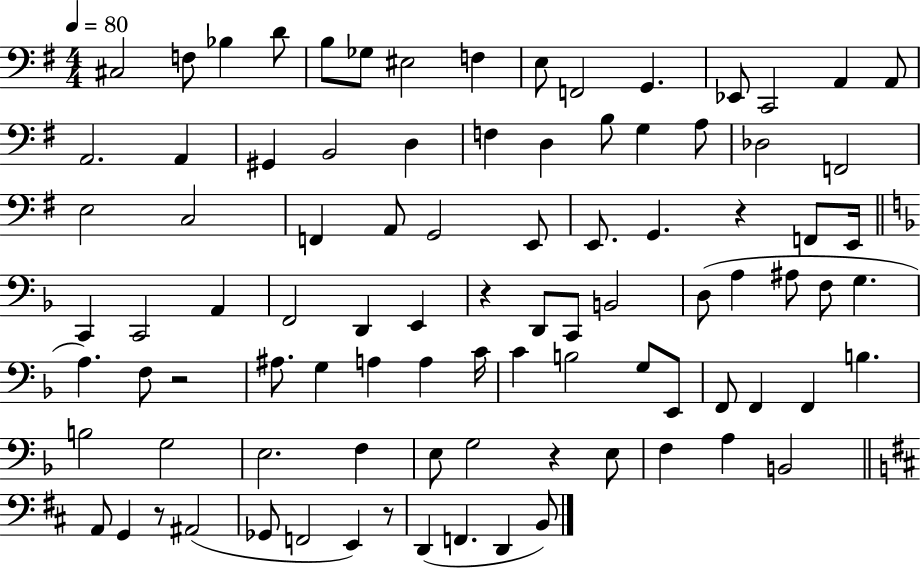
{
  \clef bass
  \numericTimeSignature
  \time 4/4
  \key g \major
  \tempo 4 = 80
  cis2 f8 bes4 d'8 | b8 ges8 eis2 f4 | e8 f,2 g,4. | ees,8 c,2 a,4 a,8 | \break a,2. a,4 | gis,4 b,2 d4 | f4 d4 b8 g4 a8 | des2 f,2 | \break e2 c2 | f,4 a,8 g,2 e,8 | e,8. g,4. r4 f,8 e,16 | \bar "||" \break \key d \minor c,4 c,2 a,4 | f,2 d,4 e,4 | r4 d,8 c,8 b,2 | d8( a4 ais8 f8 g4. | \break a4.) f8 r2 | ais8. g4 a4 a4 c'16 | c'4 b2 g8 e,8 | f,8 f,4 f,4 b4. | \break b2 g2 | e2. f4 | e8 g2 r4 e8 | f4 a4 b,2 | \break \bar "||" \break \key b \minor a,8 g,4 r8 ais,2( | ges,8 f,2 e,4) r8 | d,4( f,4. d,4 b,8) | \bar "|."
}